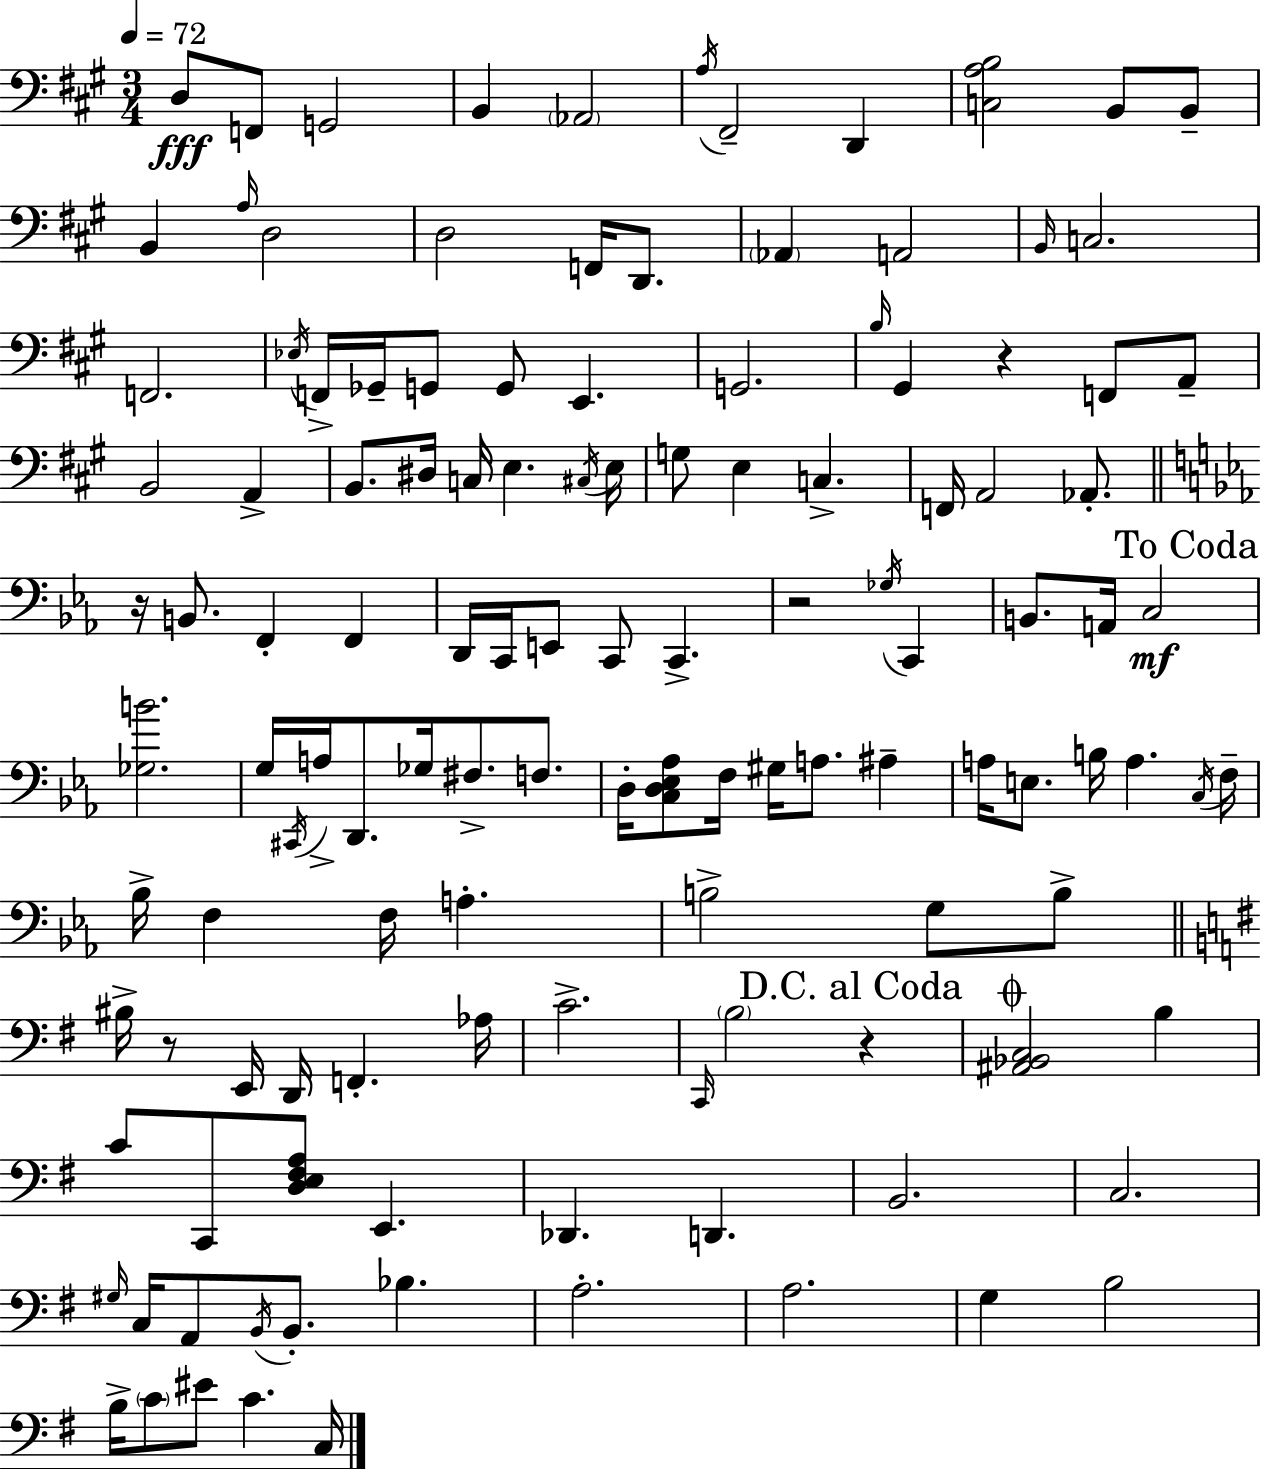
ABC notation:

X:1
T:
M:3/4
L:1/8
Q:1/4=72
K:A clef=bass
!fff!D, =F,, =G,,4 | B,,2 _A,,4 | {/A,/2} !tenuto!F,,4 D,,2 | [=C,A,B,]4 B,, !tenuto!B,, |
B,,2 {A,/2} D,4 | D,4 =F,,/2 D,,3/2 | _A,,2 =A,,4 | {B,,/2} =C,6 |
=F,,6 | {/_E,/2} !accent!=F,,/2 !tenuto!_G,,/2 =G,, =G,, =E,,3 | =G,,6 | {B,/2} G,,2 z2 =F,, !tenuto!A,, |
B,,4 !accent!A,,2 | B,,3/2 ^D,/2 =C,/2 E,3 {/^C,/2} E,/2 | =G, E,2 !accent!=C,3 | =F,,/2 A,,4 ._A,,3/2 ||
K:Eb clef=bass
z/2 =B,,3/2 .F,,2 F,,2 | D,,/2 C,,/2 =E,, C,, !accent!C,,3 | z4 {/_G,/2} C,,2 | =B,,3/2 =A,,/2 !mf!C,4 "^To Coda"|
[_G,=B]6 | G,/2 {/^C,,/2} !accent!=A,/2 D,,3/2 _G,/2 !accent!^F,3/2 =F,3/2 | .D,/2 [C,D,E,A,] F,/2 ^G,/2 =A,3/2 !tenuto!^A,2 | =A,/2 =E,3/2 =B,/2 =A,3 {/C,/2} !tenuto!F,/2 |
!accent!B,/2 F,2 F,/2 .=A,3 | !accent!=B,4 G, !accent!=B, ||
K:G clef=bass
!accent!^B,/2 z E,,/2 D,,/2 .=F,,3 _A,/2 | !accent!C6 | {C,,/2} B,4 z2 "^D.C. al Coda"| !coda![^A,,_B,,C,]4 =B,2 |
C C,, [D,E,F,A,] E,,3 | _D,,3 =D,,3 | B,,6 | C,6 |
{^G,/2} C,/2 A,, {/B,,/2} .B,,3/2 _B,3 | .A,6 | A,6 | G,2 B,4 |
!accent!B,/2 C ^E C3 C,/2 |]